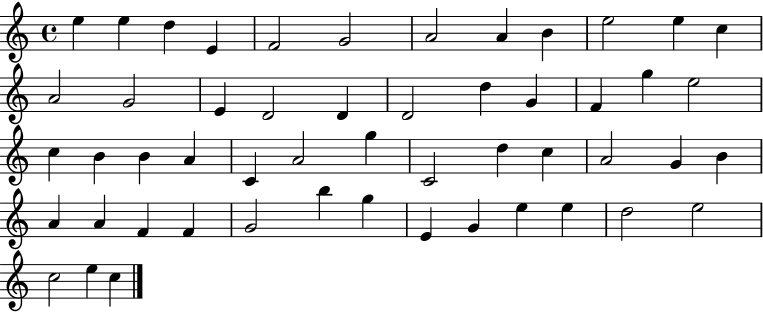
E5/q E5/q D5/q E4/q F4/h G4/h A4/h A4/q B4/q E5/h E5/q C5/q A4/h G4/h E4/q D4/h D4/q D4/h D5/q G4/q F4/q G5/q E5/h C5/q B4/q B4/q A4/q C4/q A4/h G5/q C4/h D5/q C5/q A4/h G4/q B4/q A4/q A4/q F4/q F4/q G4/h B5/q G5/q E4/q G4/q E5/q E5/q D5/h E5/h C5/h E5/q C5/q